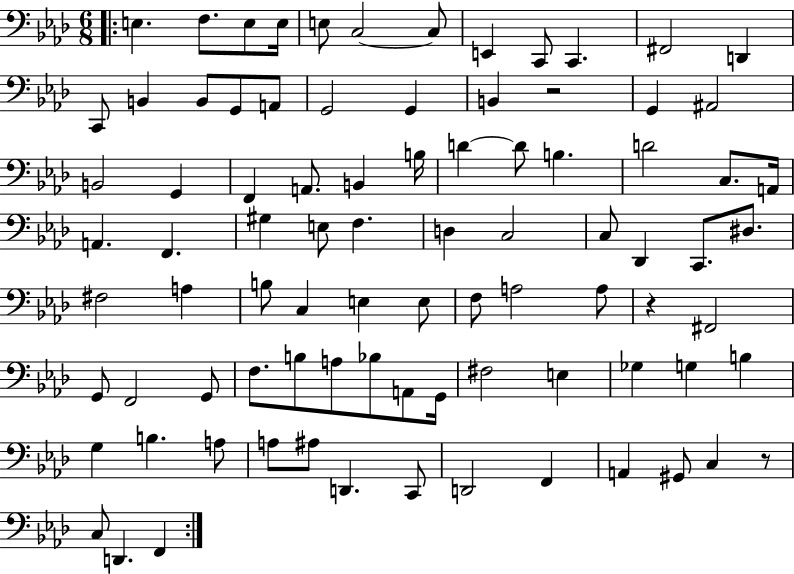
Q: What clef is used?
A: bass